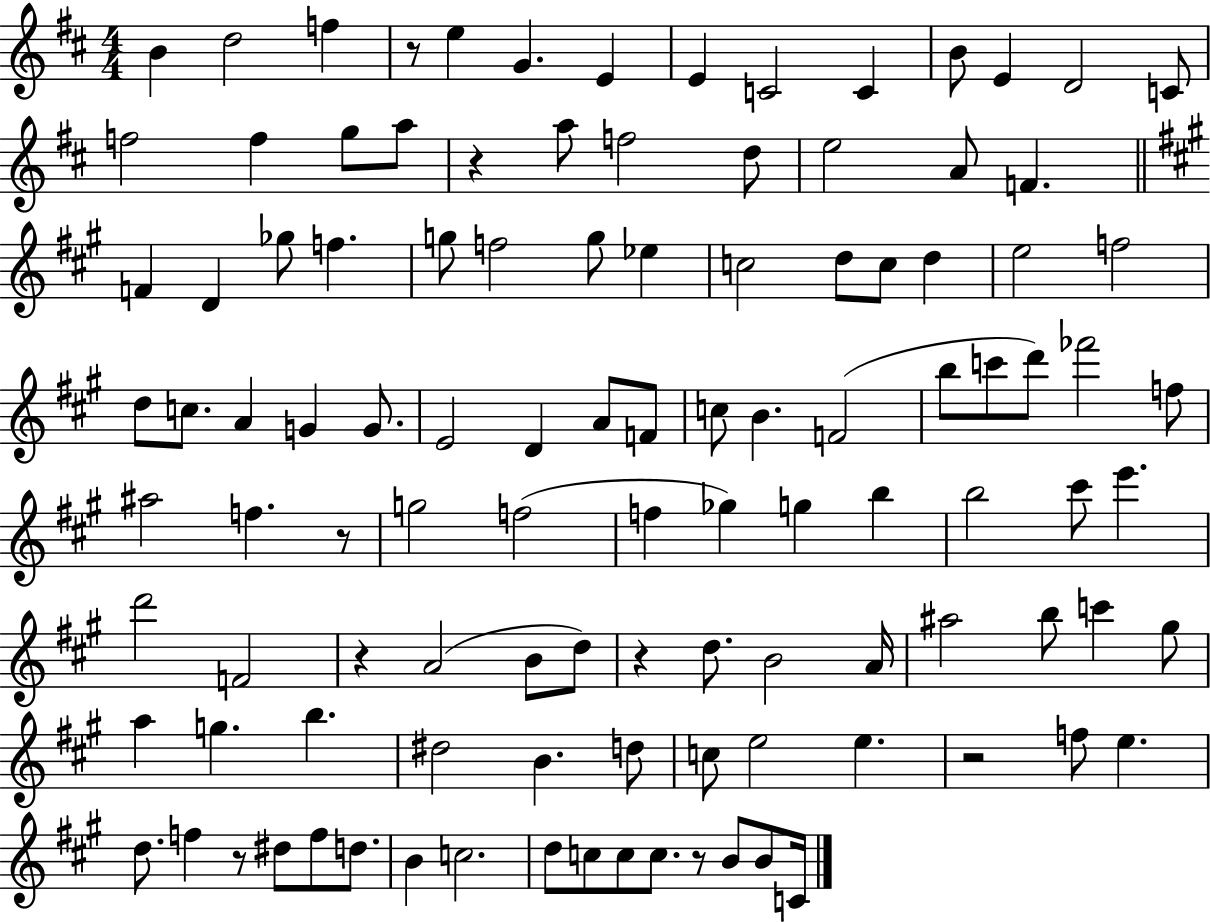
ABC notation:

X:1
T:
M:4/4
L:1/8
K:D
B2 d4 =f2 | z e2 G3 E2 | E2 =C4 =C2 | B E2 D4 =C |
=f4 =f2 g a | z2 a =f4 d | e4 A =F3 ||
K:A
=F2 D2 _g =f3 | =g =f4 =g _e2 | =c4 d =c d2 | e4 =f4 |
d =c3/2 A2 =G2 =G3/2 | E4 D2 A =F | =c B3 (=F4 | b =c' d') _f'4 =f |
^a4 =f3 z | =g4 (=f4 | =f2 _g2) =g2 b2 | b4 c' e'3 |
d'4 =F4 | z2 (A4 B d) | z2 d3/2 B4 A/2 | ^a4 b =c'2 g |
a2 =g3 b3 | ^d4 B3 =d | =c e4 e3 | z4 =f e3 |
d3/2 =f2 z ^d =f =d3/2 | B2 =c6 | d =c =c =c3/2 z B B =C/2 |]